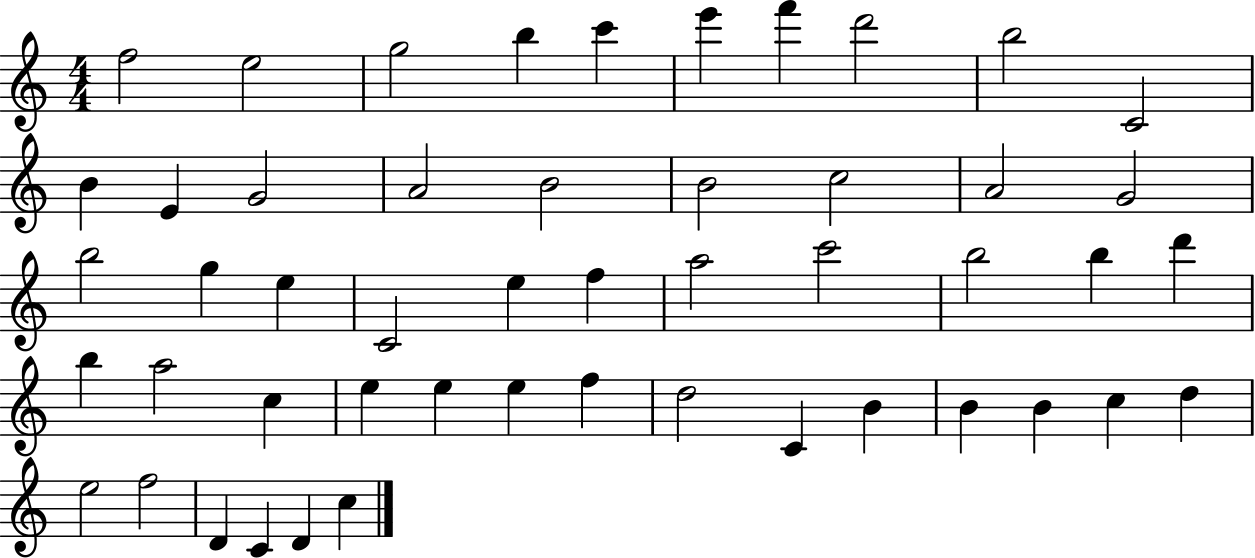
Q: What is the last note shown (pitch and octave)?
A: C5